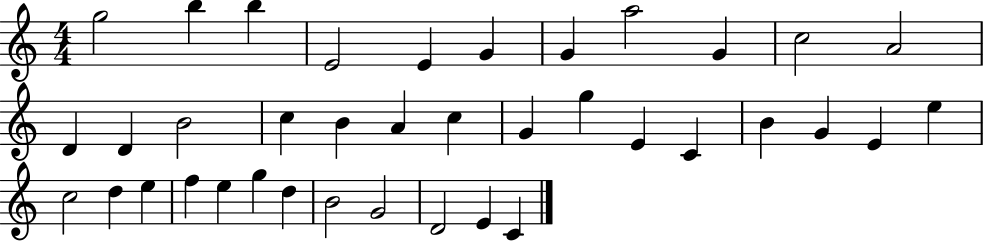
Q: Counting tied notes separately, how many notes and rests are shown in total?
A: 38